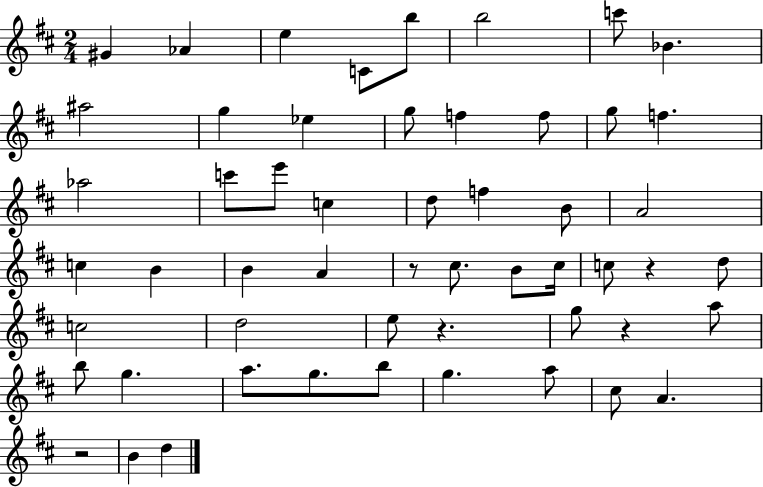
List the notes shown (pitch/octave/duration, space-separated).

G#4/q Ab4/q E5/q C4/e B5/e B5/h C6/e Bb4/q. A#5/h G5/q Eb5/q G5/e F5/q F5/e G5/e F5/q. Ab5/h C6/e E6/e C5/q D5/e F5/q B4/e A4/h C5/q B4/q B4/q A4/q R/e C#5/e. B4/e C#5/s C5/e R/q D5/e C5/h D5/h E5/e R/q. G5/e R/q A5/e B5/e G5/q. A5/e. G5/e. B5/e G5/q. A5/e C#5/e A4/q. R/h B4/q D5/q